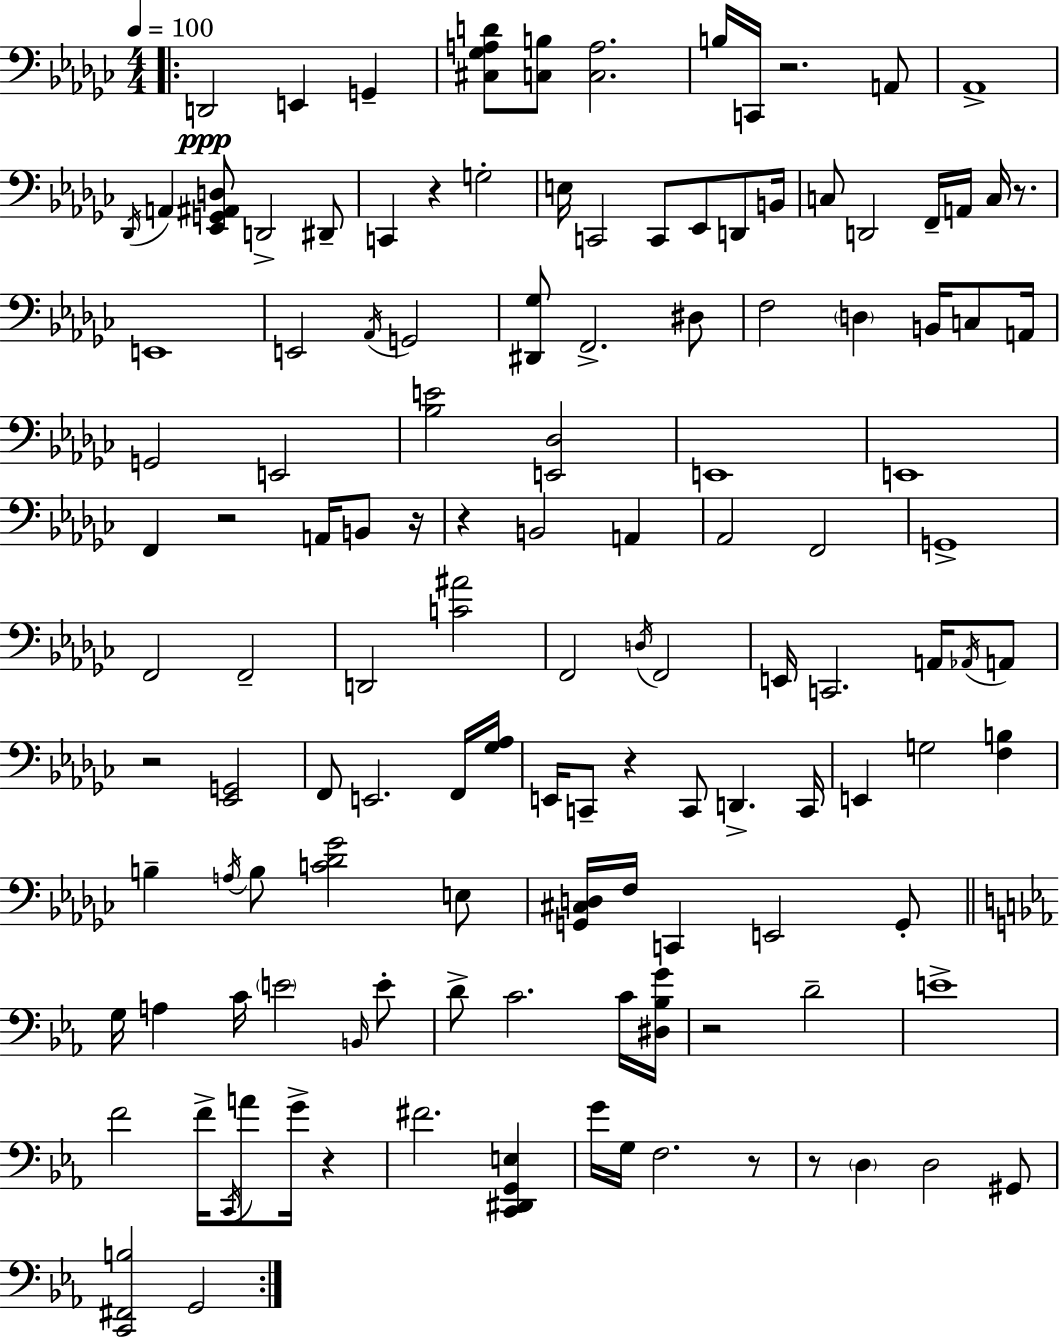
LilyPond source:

{
  \clef bass
  \numericTimeSignature
  \time 4/4
  \key ees \minor
  \tempo 4 = 100
  \repeat volta 2 { \bar ".|:" d,2\ppp e,4 g,4-- | <cis ges a d'>8 <c b>8 <c a>2. | b16 c,16 r2. a,8 | aes,1-> | \break \acciaccatura { des,16 } a,4 <ees, g, ais, d>8 d,2-> dis,8-- | c,4 r4 g2-. | e16 c,2 c,8 ees,8 d,8 b,16 | c8 d,2 f,16-- a,16 c16 r8. | \break e,1 | e,2 \acciaccatura { aes,16 } g,2 | <dis, ges>8 f,2.-> dis8 | f2 \parenthesize d4 b,16 c8 a,16 | \break g,2 e,2 | <bes e'>2 <e, des>2 | e,1 | e,1 | \break f,4 r2 a,16 b,8 r16 | r4 b,2 a,4 | aes,2 f,2 | g,1-> | \break f,2 f,2-- | d,2 <c' ais'>2 | f,2 \acciaccatura { d16 } f,2 | e,16 c,2. a,16 \acciaccatura { aes,16 } a,8 | \break r2 <ees, g,>2 | f,8 e,2. f,16 <ges aes>16 | e,16 c,8-- r4 c,8 d,4.-> c,16 | e,4 g2 <f b>4 | \break b4-- \acciaccatura { a16 } b8 <c' des' ges'>2 e8 | <g, cis d>16 f16 c,4 e,2 g,8-. | \bar "||" \break \key ees \major g16 a4 c'16 \parenthesize e'2 \grace { b,16 } e'8-. | d'8-> c'2. c'16 <dis bes g'>16 | r2 d'2-- | e'1-> | \break f'2 f'16-> \acciaccatura { c,16 } a'8 g'16-> r4 | fis'2. <c, dis, g, e>4 | g'16 g16 f2. r8 | r8 \parenthesize d4 d2 gis,8 | \break <c, fis, b>2 g,2 | }
}